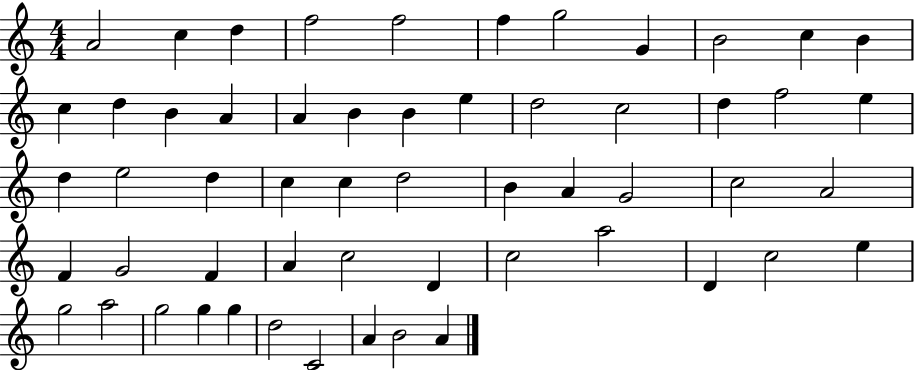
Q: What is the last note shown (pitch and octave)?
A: A4